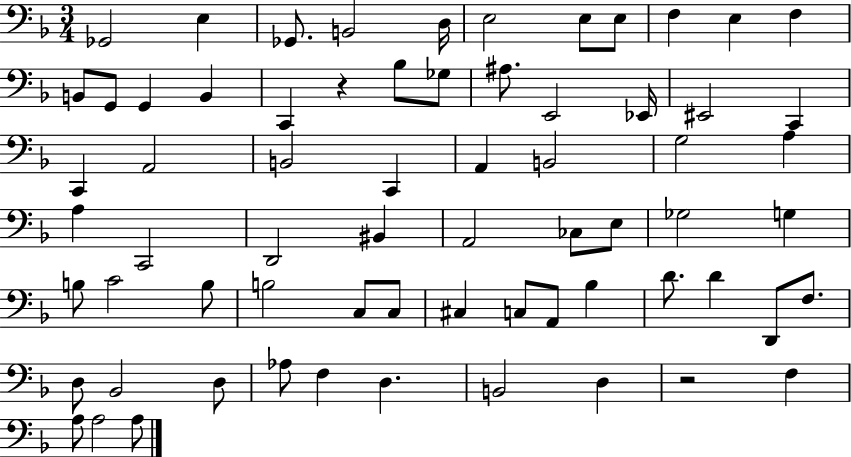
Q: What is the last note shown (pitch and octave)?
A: A3